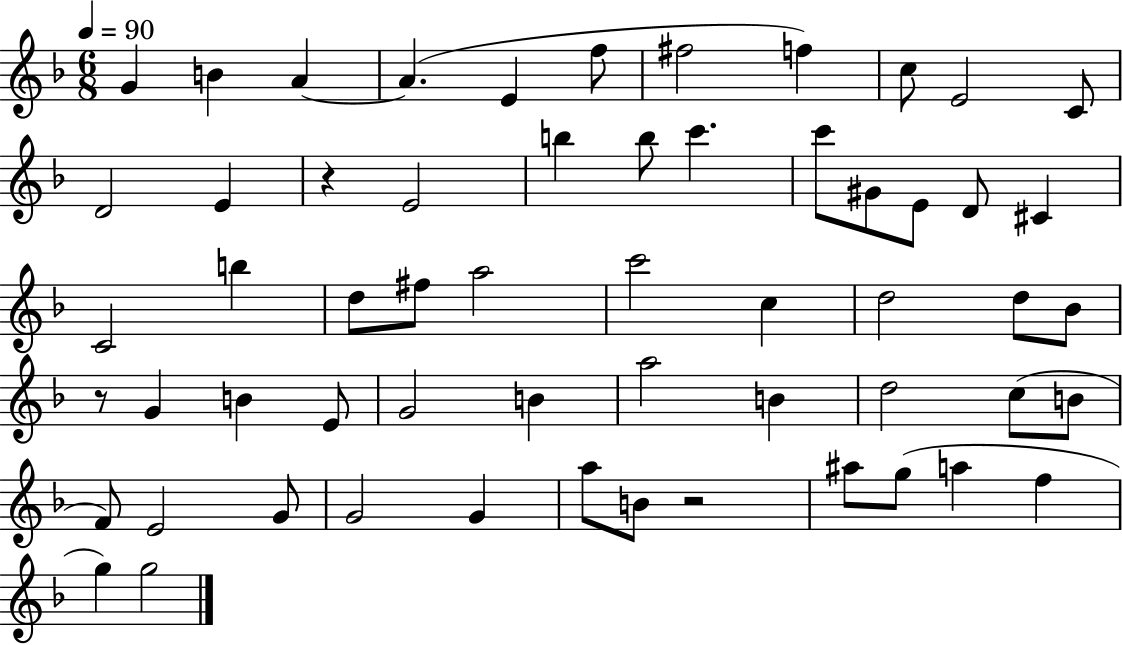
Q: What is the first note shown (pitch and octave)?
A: G4